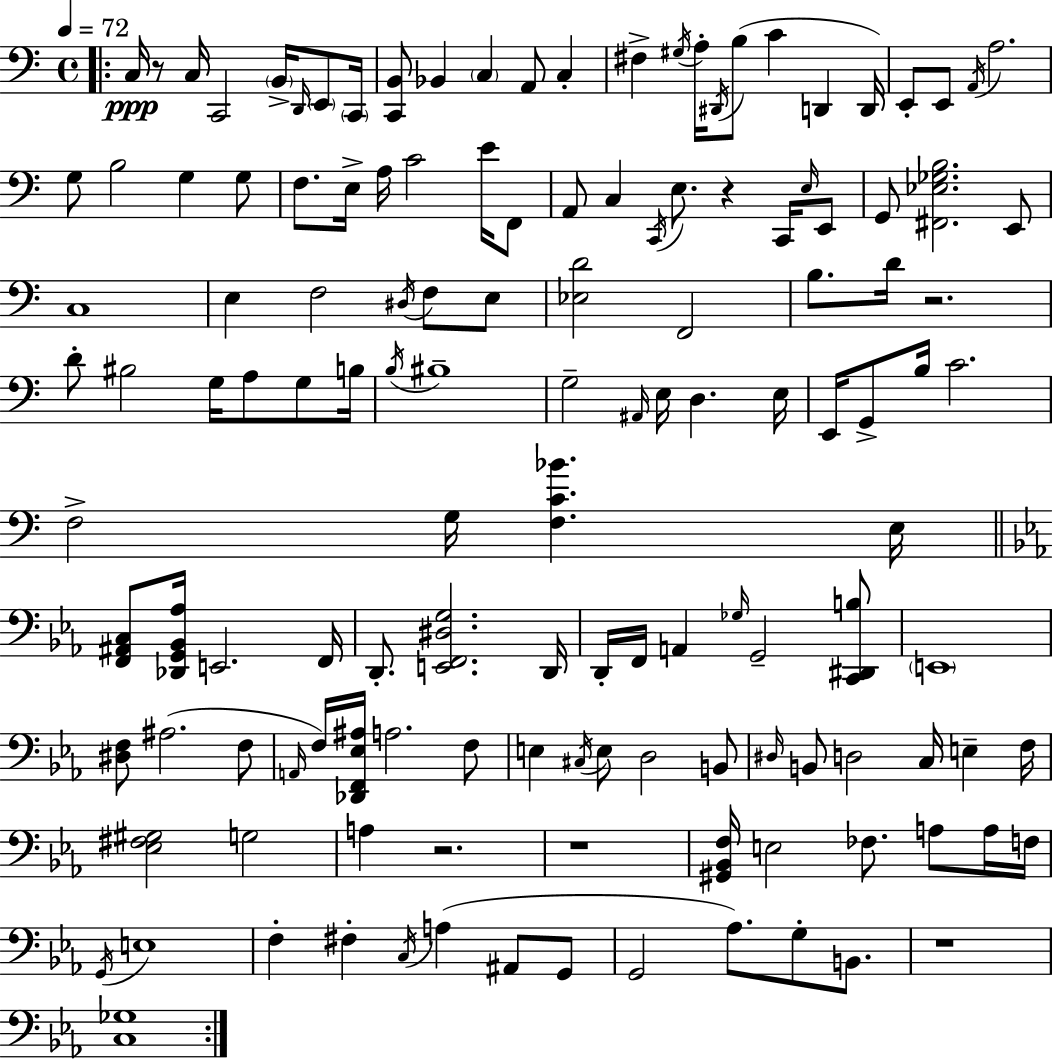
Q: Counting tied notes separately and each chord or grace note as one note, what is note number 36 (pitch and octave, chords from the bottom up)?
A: C3